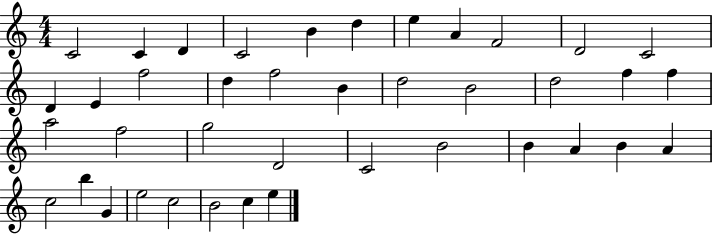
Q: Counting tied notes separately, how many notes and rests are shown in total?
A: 40